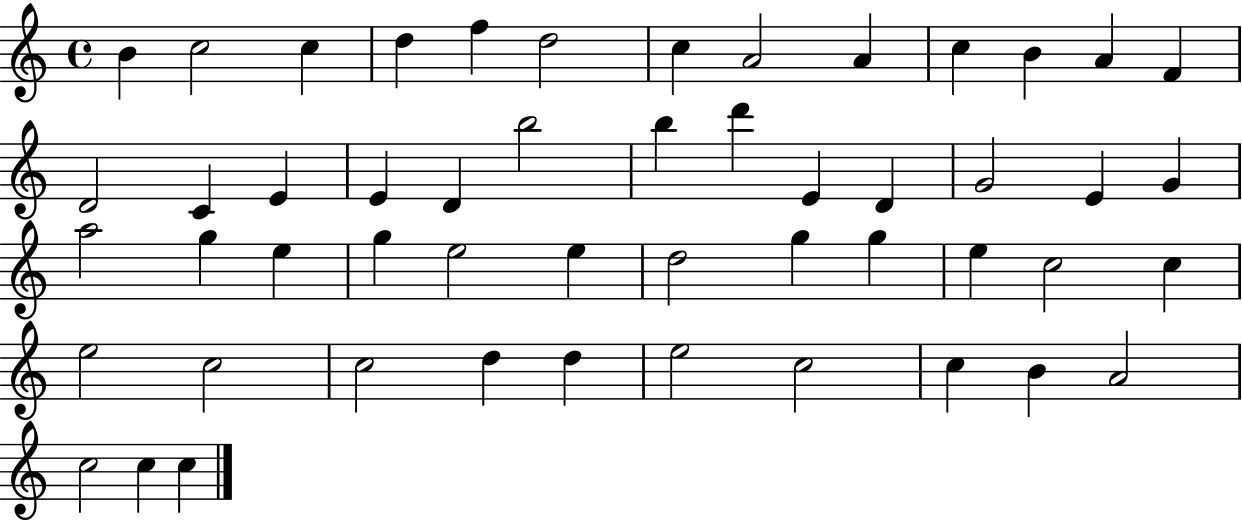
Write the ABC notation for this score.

X:1
T:
M:C
L:1/8
K:C
B2 c4 c2 | d2 f2 d4 | c2 A4 A2 | c2 B2 A2 F2 |
D4 C2 E2 | E2 D2 b4 | b2 d'2 E2 D2 | G4 E2 G2 |
a4 g2 e2 | g2 e4 e2 | d4 g2 g2 | e2 c4 c2 |
e4 c4 | c4 d2 d2 | e4 c4 | c2 B2 A4 |
c4 c2 c2 |]